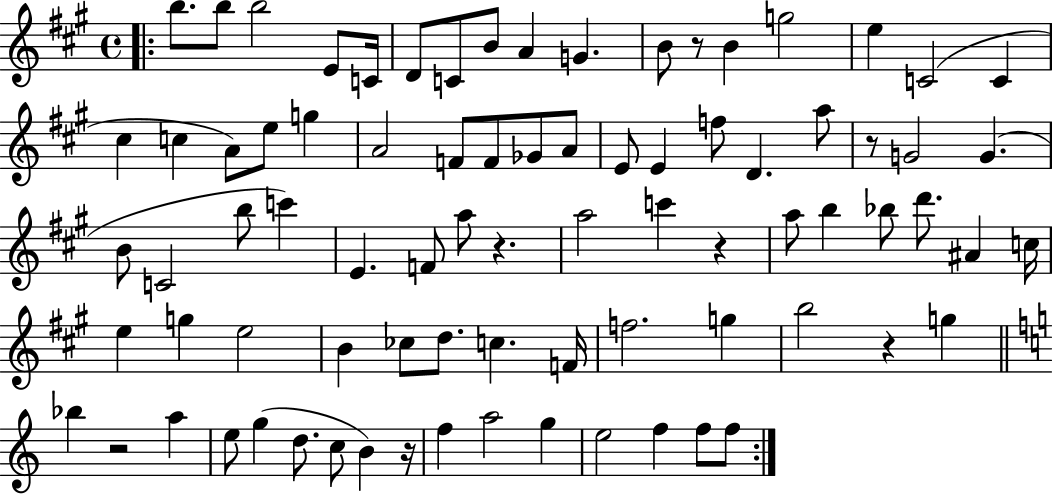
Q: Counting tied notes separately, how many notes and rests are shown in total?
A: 81